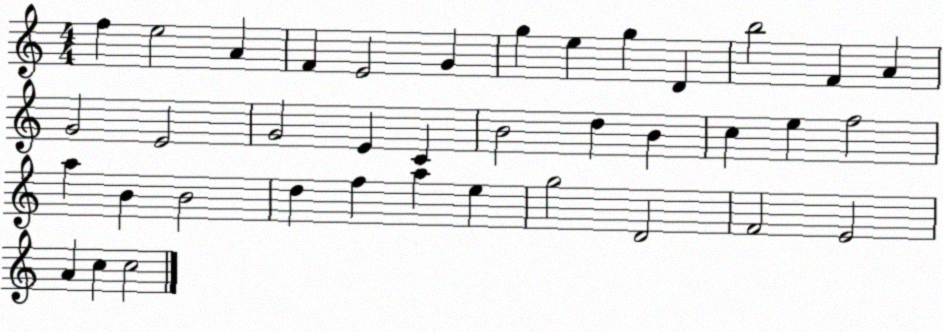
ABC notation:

X:1
T:
M:4/4
L:1/8
K:C
f2 e4 A2 | F2 E4 G2 | g2 e2 g2 D2 | b4 F2 A2 |
G4 E4 | G4 E2 C2 | B4 d2 B2 | c2 e2 f4 |
a2 B2 B4 | d2 f2 a2 e2 | g4 D4 | F4 E4 |
A2 c2 c4 |]